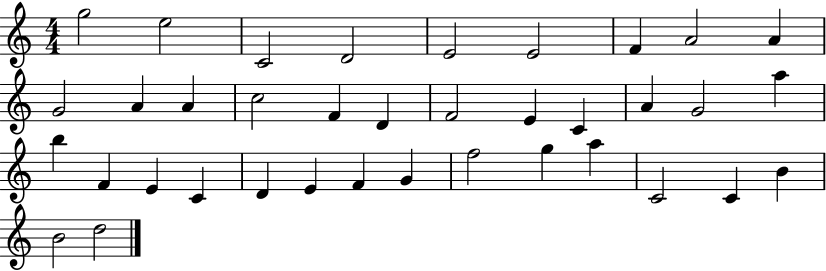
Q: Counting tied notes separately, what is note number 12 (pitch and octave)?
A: A4